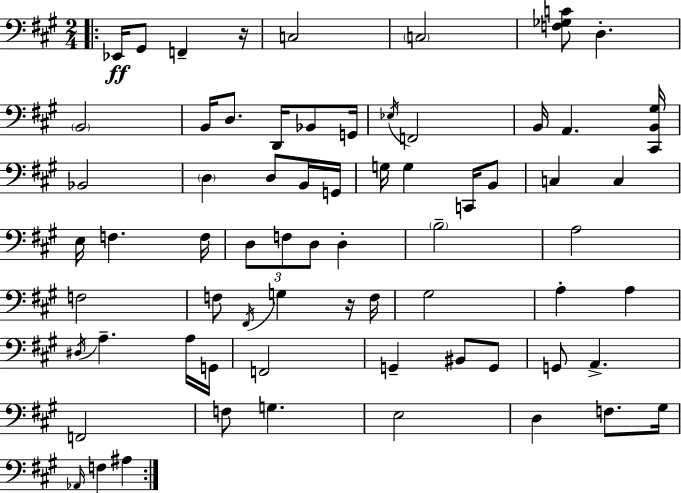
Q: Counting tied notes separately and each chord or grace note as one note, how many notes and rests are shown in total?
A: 68